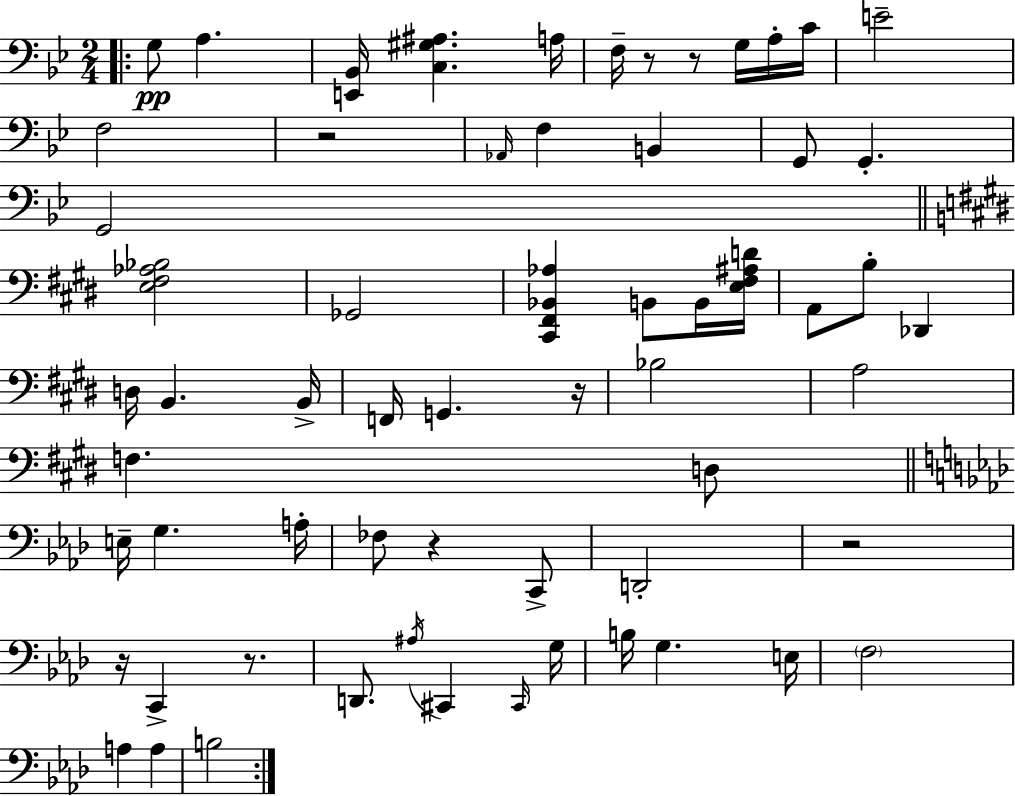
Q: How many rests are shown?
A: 8